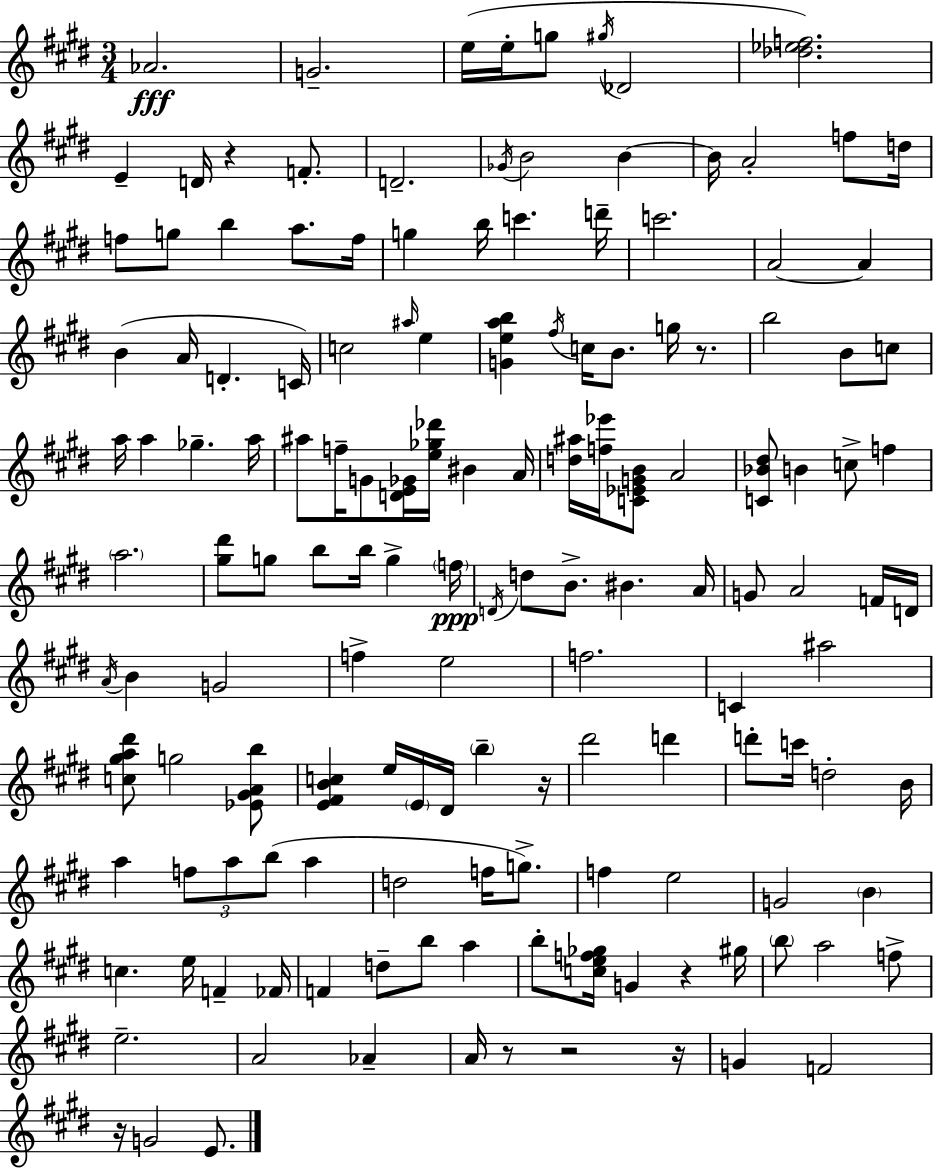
Ab4/h. G4/h. E5/s E5/s G5/e {G#5/s} Db4/h [Db5,Eb5,F5]/h. E4/q D4/s R/q F4/e. D4/h. {Gb4/s} B4/h B4/q B4/s A4/h F5/e D5/s F5/e G5/e B5/q A5/e. F5/s G5/q B5/s C6/q. D6/s C6/h. A4/h A4/q B4/q A4/s D4/q. C4/s C5/h {A#5/s} E5/q [G4,E5,A5,B5]/q {F#5/s} C5/s B4/e. G5/s R/e. B5/h B4/e C5/e A5/s A5/q Gb5/q. A5/s A#5/e F5/s G4/e [D4,E4,Gb4]/s [E5,Gb5,Db6]/s B#4/q A4/s [D5,A#5]/s [F5,Eb6]/s [C4,Eb4,G4,B4]/e A4/h [C4,Bb4,D#5]/e B4/q C5/e F5/q A5/h. [G#5,D#6]/e G5/e B5/e B5/s G5/q F5/s {D4/s} D5/e B4/e. B#4/q. A4/s G4/e A4/h F4/s D4/s {A4/s} B4/q G4/h F5/q E5/h F5/h. C4/q A#5/h [C5,G#5,A5,D#6]/e G5/h [Eb4,G#4,A4,B5]/e [E4,F#4,B4,C5]/q E5/s E4/s D#4/s B5/q R/s D#6/h D6/q D6/e C6/s D5/h B4/s A5/q 3(F5/e A5/e B5/e) A5/q D5/h F5/s G5/e. F5/q E5/h G4/h B4/q C5/q. E5/s F4/q Fb4/s F4/q D5/e B5/e A5/q B5/e [C5,E5,F5,Gb5]/s G4/q R/q G#5/s B5/e A5/h F5/e E5/h. A4/h Ab4/q A4/s R/e R/h R/s G4/q F4/h R/s G4/h E4/e.